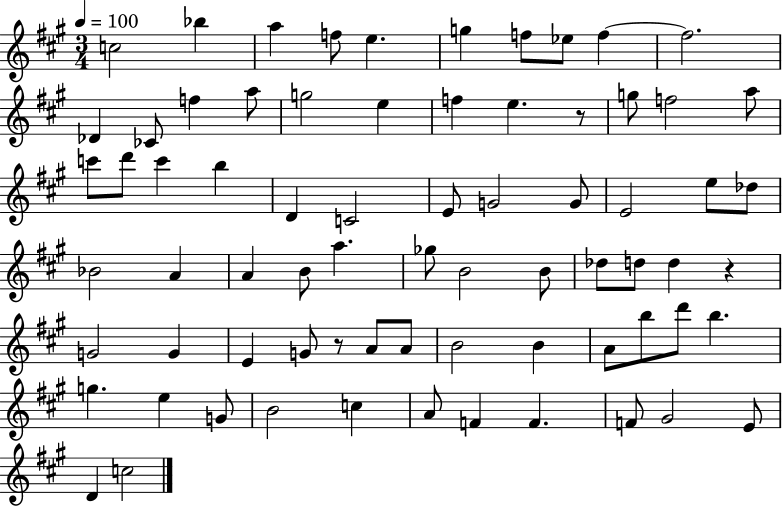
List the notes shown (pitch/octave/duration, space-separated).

C5/h Bb5/q A5/q F5/e E5/q. G5/q F5/e Eb5/e F5/q F5/h. Db4/q Cb4/e F5/q A5/e G5/h E5/q F5/q E5/q. R/e G5/e F5/h A5/e C6/e D6/e C6/q B5/q D4/q C4/h E4/e G4/h G4/e E4/h E5/e Db5/e Bb4/h A4/q A4/q B4/e A5/q. Gb5/e B4/h B4/e Db5/e D5/e D5/q R/q G4/h G4/q E4/q G4/e R/e A4/e A4/e B4/h B4/q A4/e B5/e D6/e B5/q. G5/q. E5/q G4/e B4/h C5/q A4/e F4/q F4/q. F4/e G#4/h E4/e D4/q C5/h